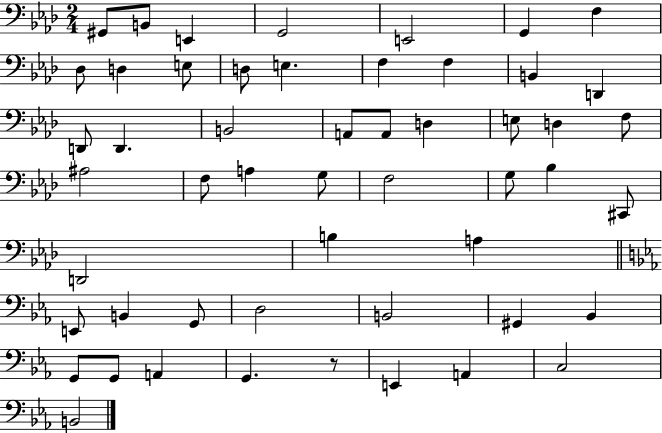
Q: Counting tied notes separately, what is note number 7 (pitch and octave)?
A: F3